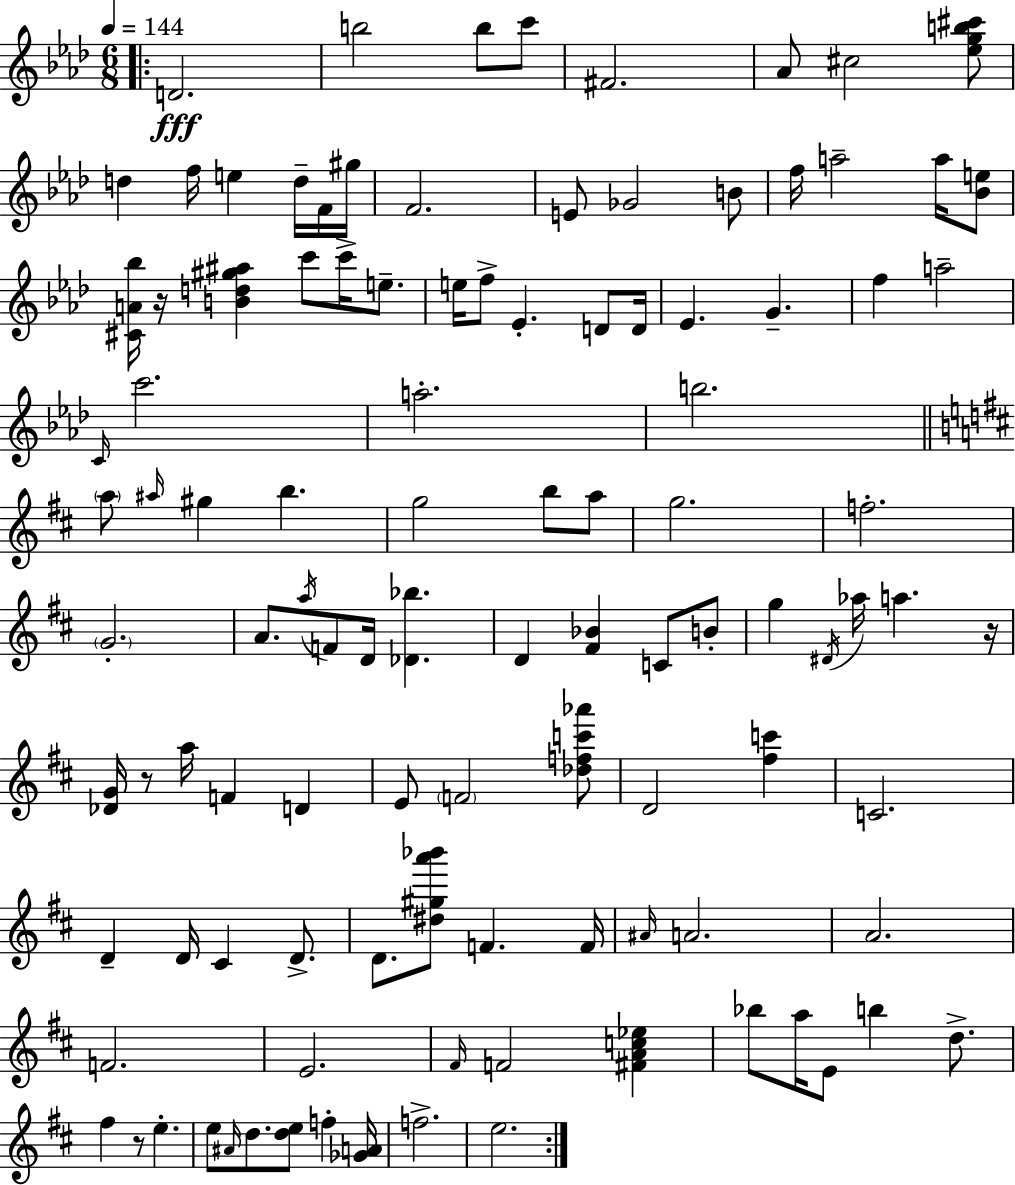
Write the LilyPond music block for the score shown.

{
  \clef treble
  \numericTimeSignature
  \time 6/8
  \key aes \major
  \tempo 4 = 144
  \repeat volta 2 { \bar ".|:" d'2.\fff | b''2 b''8 c'''8 | fis'2. | aes'8 cis''2 <ees'' g'' b'' cis'''>8 | \break d''4 f''16 e''4 d''16-- f'16 gis''16 | f'2. | e'8 ges'2 b'8 | f''16 a''2-- a''16 <bes' e''>8 | \break <cis' a' bes''>16 r16 <b' d'' gis'' ais''>4 c'''8 c'''16-> e''8.-- | e''16 f''8-> ees'4.-. d'8 d'16 | ees'4. g'4.-- | f''4 a''2-- | \break \grace { c'16 } c'''2. | a''2.-. | b''2. | \bar "||" \break \key b \minor \parenthesize a''8 \grace { ais''16 } gis''4 b''4. | g''2 b''8 a''8 | g''2. | f''2.-. | \break \parenthesize g'2.-. | a'8. \acciaccatura { a''16 } f'8 d'16 <des' bes''>4. | d'4 <fis' bes'>4 c'8 b'8-. | g''4 \acciaccatura { dis'16 } aes''16 a''4. r16 | \break <des' g'>16 r8 a''16 f'4 d'4 | e'8 \parenthesize f'2 <des'' f'' c''' aes'''>8 | d'2 <fis'' c'''>4 | c'2. | \break d'4-- d'16 cis'4 d'8.-> | d'8. <dis'' gis'' a''' bes'''>8 f'4. f'16 | \grace { ais'16 } a'2. | a'2. | \break f'2. | e'2. | \grace { fis'16 } f'2 <fis' a' c'' ees''>4 | bes''8 a''16 e'8 b''4 d''8.-> | \break fis''4 r8 e''4.-. | e''8 \grace { ais'16 } d''8. <d'' e''>8 f''4-. <ges' a'>16 | f''2.-> | e''2. | \break }
}